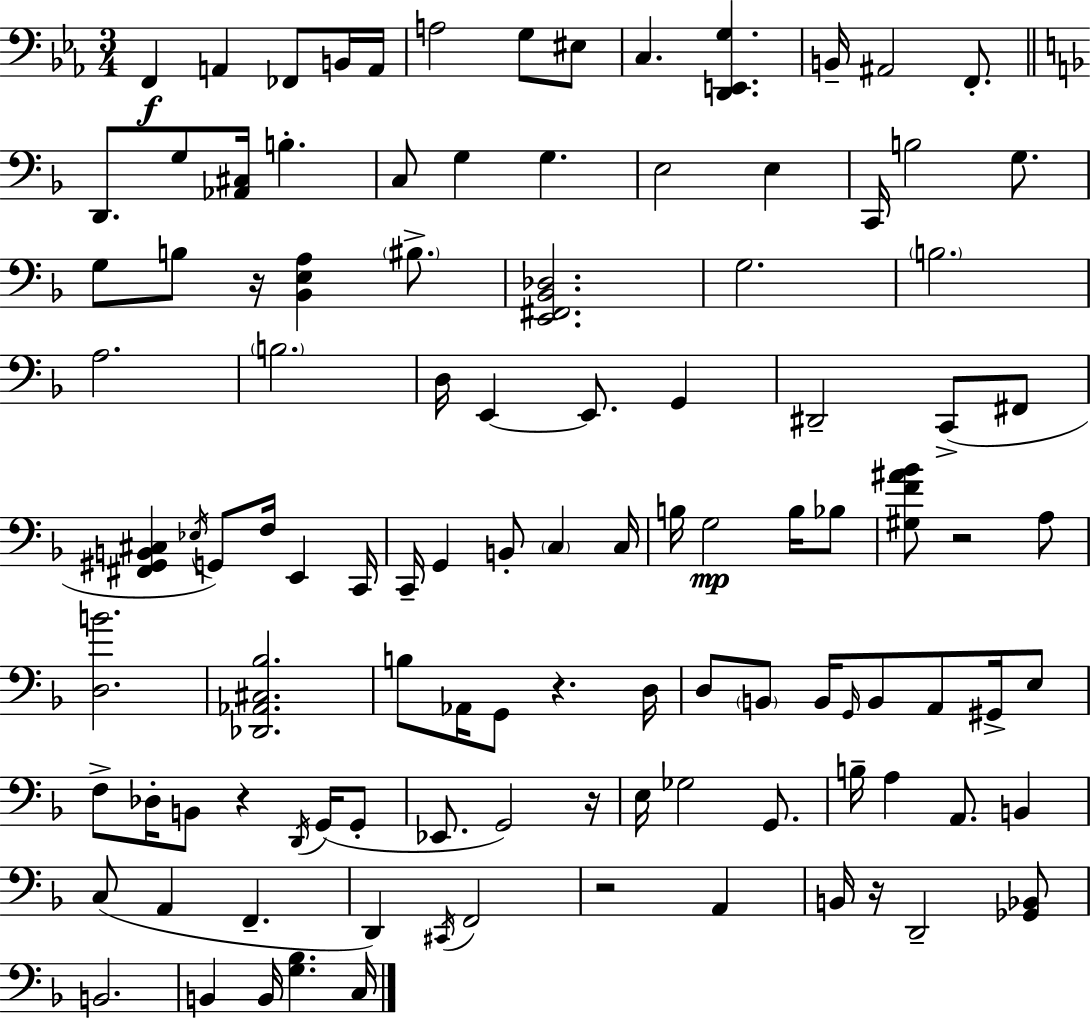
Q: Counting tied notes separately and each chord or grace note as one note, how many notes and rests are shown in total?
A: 109